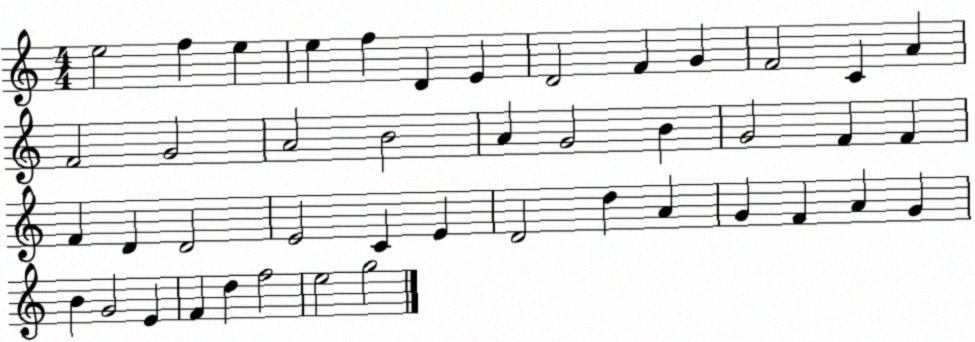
X:1
T:
M:4/4
L:1/8
K:C
e4 f2 e2 | e2 f2 D2 E2 | D4 F2 G2 | F4 C2 A2 |
F4 G4 | A4 B4 | A2 G4 B2 | G4 F2 F2 |
F2 D2 D4 | E4 C2 E2 | D4 d2 A2 | G2 F2 A2 G2 |
B2 G4 E2 | F2 d2 f4 | e4 g4 |]